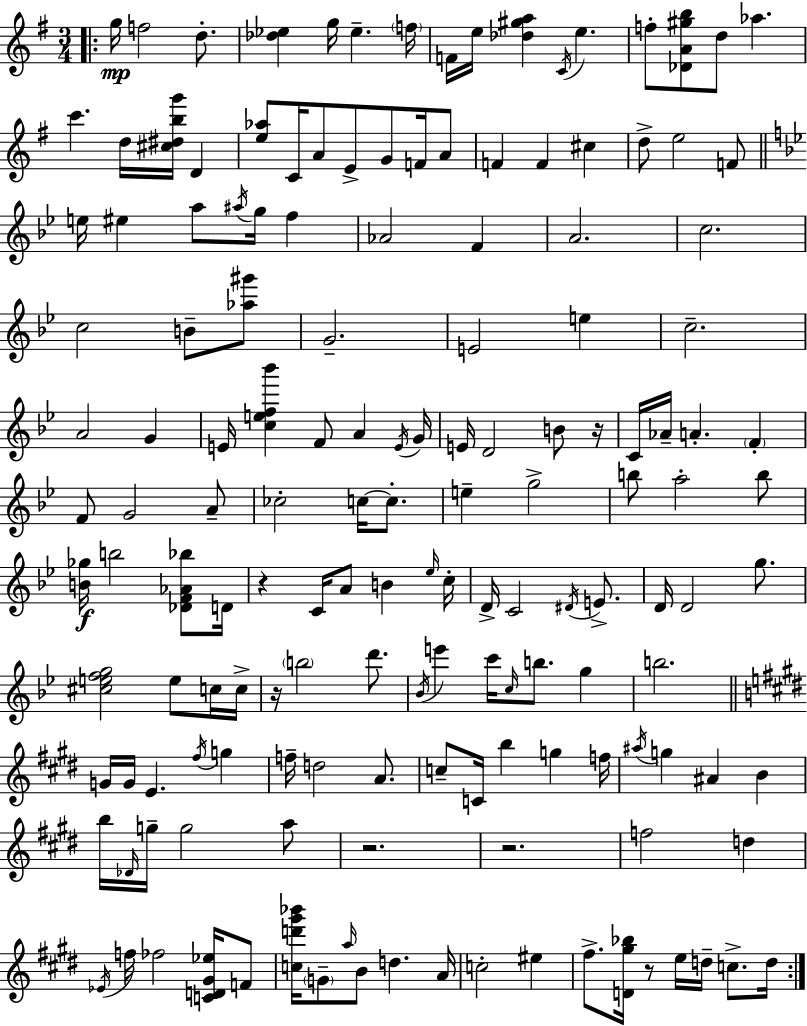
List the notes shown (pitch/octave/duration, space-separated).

G5/s F5/h D5/e. [Db5,Eb5]/q G5/s Eb5/q. F5/s F4/s E5/s [Db5,G#5,A5]/q {C4/s} E5/q. F5/e [Db4,A4,G#5,B5]/e D5/e Ab5/q. C6/q. D5/s [C#5,D#5,B5,G6]/s D4/q [E5,Ab5]/e C4/s A4/e E4/e G4/e F4/s A4/e F4/q F4/q C#5/q D5/e E5/h F4/e E5/s E#5/q A5/e {A#5/s} G5/s F5/q Ab4/h F4/q A4/h. C5/h. C5/h B4/e [Ab5,G#6]/e G4/h. E4/h E5/q C5/h. A4/h G4/q E4/s [C5,E5,F5,Bb6]/q F4/e A4/q {E4/s} G4/s E4/s D4/h B4/e R/s C4/s Ab4/s A4/q. F4/q F4/e G4/h A4/e Cb5/h C5/s C5/e. E5/q G5/h B5/e A5/h B5/e [B4,Gb5]/s B5/h [Db4,F4,Ab4,Bb5]/e D4/s R/q C4/s A4/e B4/q {Eb5/s} C5/s D4/s C4/h {D#4/s} E4/e. D4/s D4/h G5/e. [C#5,E5,F5,G5]/h E5/e C5/s C5/s R/s B5/h D6/e. {Bb4/s} E6/q C6/s {C5/s} B5/e. G5/q B5/h. G4/s G4/s E4/q. {F#5/s} G5/q F5/s D5/h A4/e. C5/e C4/s B5/q G5/q F5/s {A#5/s} G5/q A#4/q B4/q B5/s {Db4/s} G5/s G5/h A5/e R/h. R/h. F5/h D5/q {Eb4/s} F5/s Fb5/h [C4,D4,G#4,Eb5]/s F4/e [C5,D6,G#6,Bb6]/s G4/e {A5/s} B4/e D5/q. A4/s C5/h E#5/q F#5/e. [D4,G#5,Bb5]/s R/e E5/s D5/s C5/e. D5/s